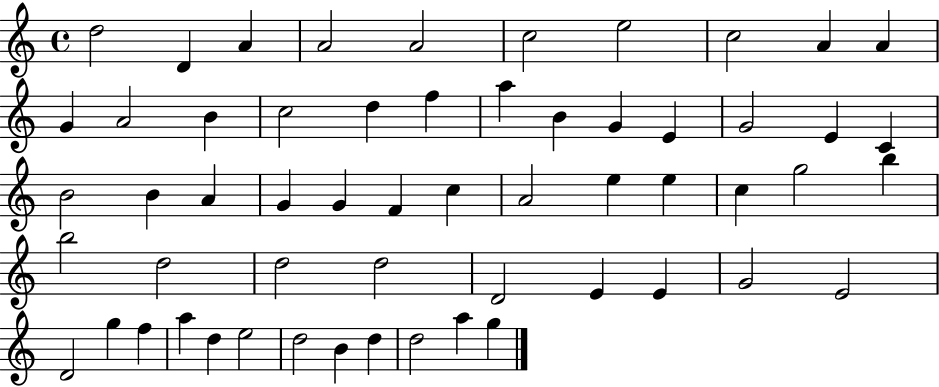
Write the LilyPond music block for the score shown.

{
  \clef treble
  \time 4/4
  \defaultTimeSignature
  \key c \major
  d''2 d'4 a'4 | a'2 a'2 | c''2 e''2 | c''2 a'4 a'4 | \break g'4 a'2 b'4 | c''2 d''4 f''4 | a''4 b'4 g'4 e'4 | g'2 e'4 c'4 | \break b'2 b'4 a'4 | g'4 g'4 f'4 c''4 | a'2 e''4 e''4 | c''4 g''2 b''4 | \break b''2 d''2 | d''2 d''2 | d'2 e'4 e'4 | g'2 e'2 | \break d'2 g''4 f''4 | a''4 d''4 e''2 | d''2 b'4 d''4 | d''2 a''4 g''4 | \break \bar "|."
}